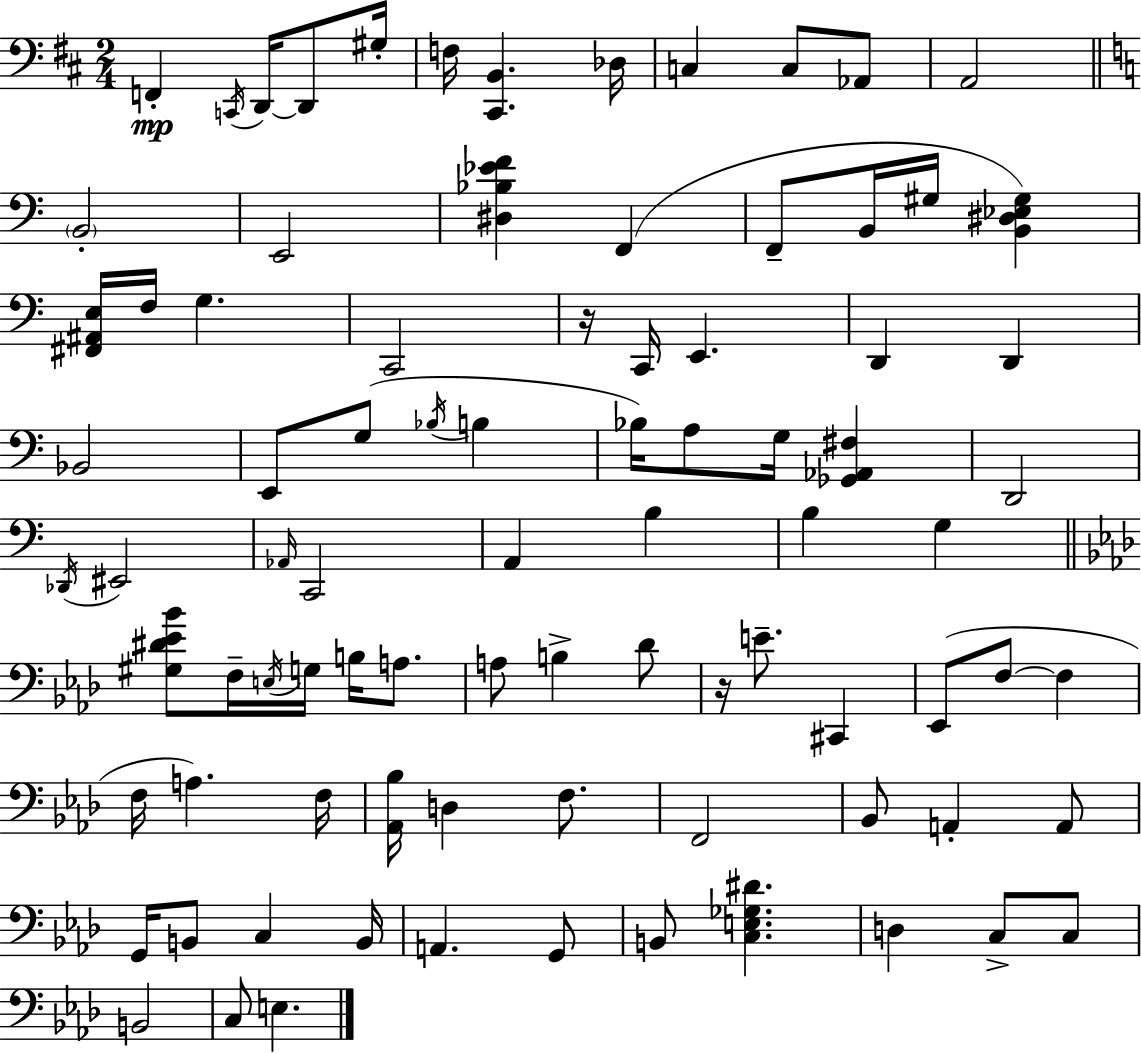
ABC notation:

X:1
T:
M:2/4
L:1/8
K:D clef=bass
!mp!.=F,,2 {/=C,,/2} D,,/2- D,, .^G,/2 | =F,/2 [C,,B,,]3 _D,/2 | =C,2 =C, _A,, | A,,4 ||
K:C clef=bass
.B,,4 | E,,4 | [^D,_B,_EF]2 (F,,2 | !tenuto!F,, B,,/2 ^G,/2 [B,,^D,_E,^G,]2) |
[^F,,^A,,E,]/2 =F,/2 G,3 | C,,4 | z/2 C,,/2 E,,3 | D,,2 D,,2 |
_B,,4 | E,, (G, {/_B,/2} =B,2 | _B,/2) A, G,/2 [_G,,_A,,^F,]2 | D,,4 |
{/_D,,/2} ^E,,4 | {_A,,/2} C,,4 | A,,2 B,2 | B,2 G,2 ||
K:Fm clef=bass
[^G,^DEB] !tenuto!F,/2 {/=E,/2} =G,/2 =B,/2 =A,3/2 | =A, !accent!=B,2 D | z/2 !tenuto!=E3/2 ^C,,2 | (E,, F,- F,2 |
F,/2 =A,3) F,/2 | [A,,B,]/2 =D,2 F,3/2 | F,,4 | B,, .=A,,2 =A,, |
G,,/2 =B,, C,2 =B,,/2 | =A,,3 G,, | =B,, [C,=E,_G,^D]3 | =D,2 !accent!C, C, |
=B,,4 | C, =E,3 |]